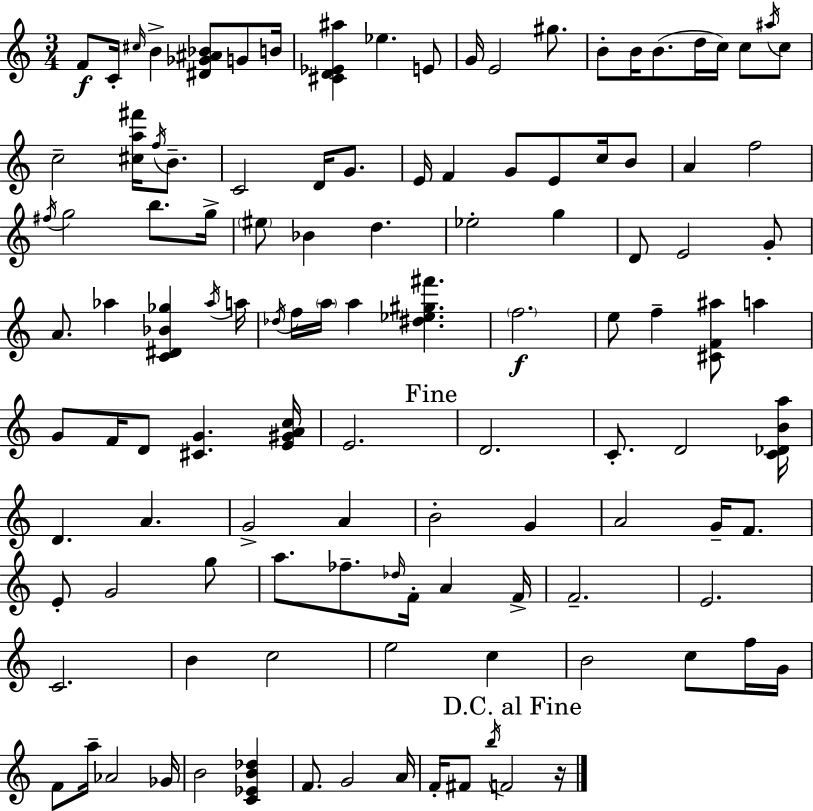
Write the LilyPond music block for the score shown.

{
  \clef treble
  \numericTimeSignature
  \time 3/4
  \key c \major
  f'8\f c'16-. \grace { cis''16 } b'4-> <dis' ges' ais' bes'>8 g'8 b'16 | <cis' d' ees' ais''>4 ees''4. e'8 | g'16 e'2 gis''8. | b'8-. b'16 b'8.( d''16 c''16) c''8 \acciaccatura { ais''16 } c''8 | \break c''2-- <cis'' a'' fis'''>16 \acciaccatura { f''16 } b'8.-- | c'2 d'16 g'8. | e'16 f'4 g'8 e'8 c''16 b'8 | a'4 f''2 | \break \acciaccatura { fis''16 } g''2 b''8. g''16-> | \parenthesize eis''8 bes'4 d''4. | ees''2-. g''4 | d'8 e'2 g'8-. | \break a'8. aes''4 <c' dis' bes' ges''>4 \acciaccatura { aes''16 } a''16 | \acciaccatura { des''16 } f''16 \parenthesize a''16 a''4 <dis'' ees'' gis'' fis'''>4. | \parenthesize f''2.\f | e''8 f''4-- <cis' f' ais''>8 a''4 | \break g'8 f'16 d'8 <cis' g'>4. <e' gis' a' c''>16 | e'2. | \once \override Score.RehearsalMark.break-visibility = #begin-of-line-invisible \once \override Score.RehearsalMark.self-alignment-X = #RIGHT \mark "Fine" d'2. | c'8.-. d'2 <c' des' b' a''>16 | \break d'4. a'4. | g'2-> a'4 | b'2-. g'4 | a'2 g'16-- f'8. | \break e'8-. g'2 g''8 | a''8. fes''8.-- \grace { des''16 } f'16-. a'4 f'16-> | f'2.-- | e'2. | \break c'2. | b'4 c''2 | e''2 c''4 | b'2 c''8 f''16 g'16 | \break f'8 a''16-- aes'2 ges'16 | b'2 <c' ees' b' des''>4 | f'8. g'2 a'16 | f'16-. fis'8 \acciaccatura { b''16 } f'2 r16 | \break \once \override Score.RehearsalMark.break-visibility = #begin-of-line-invisible \once \override Score.RehearsalMark.self-alignment-X = #RIGHT \mark "D.C. al Fine" \bar "|."
}